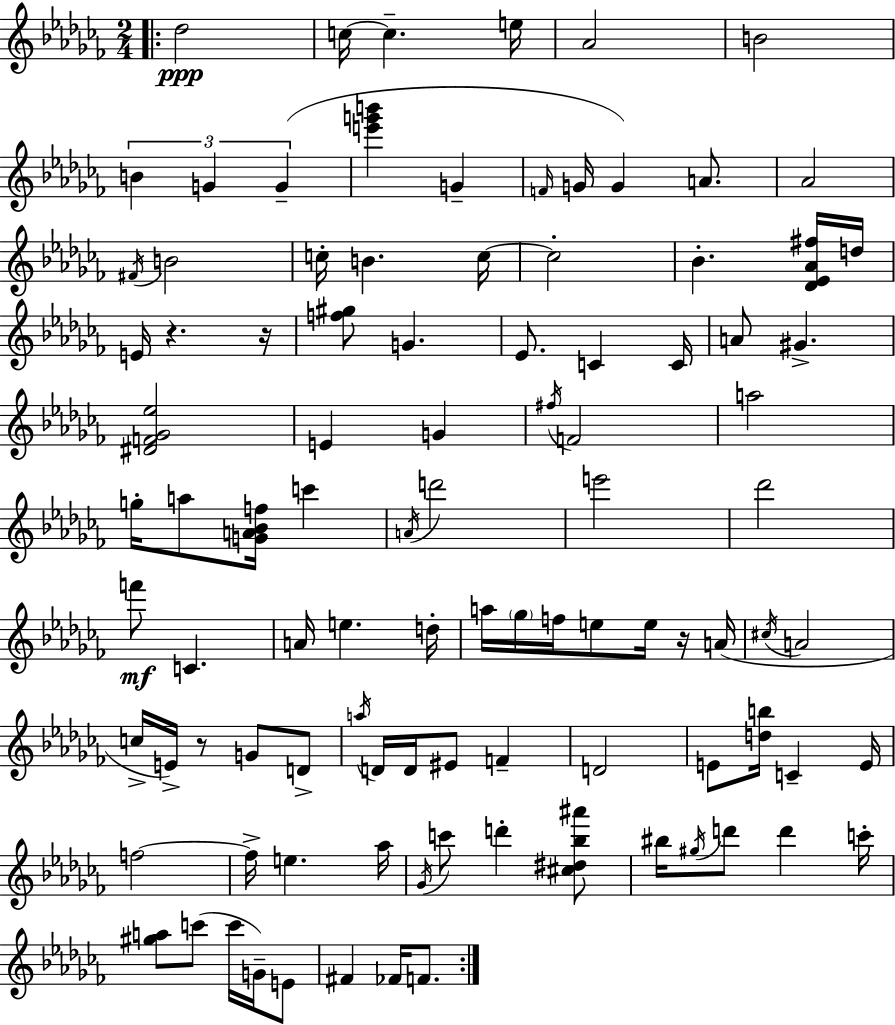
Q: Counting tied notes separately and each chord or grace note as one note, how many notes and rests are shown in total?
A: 99